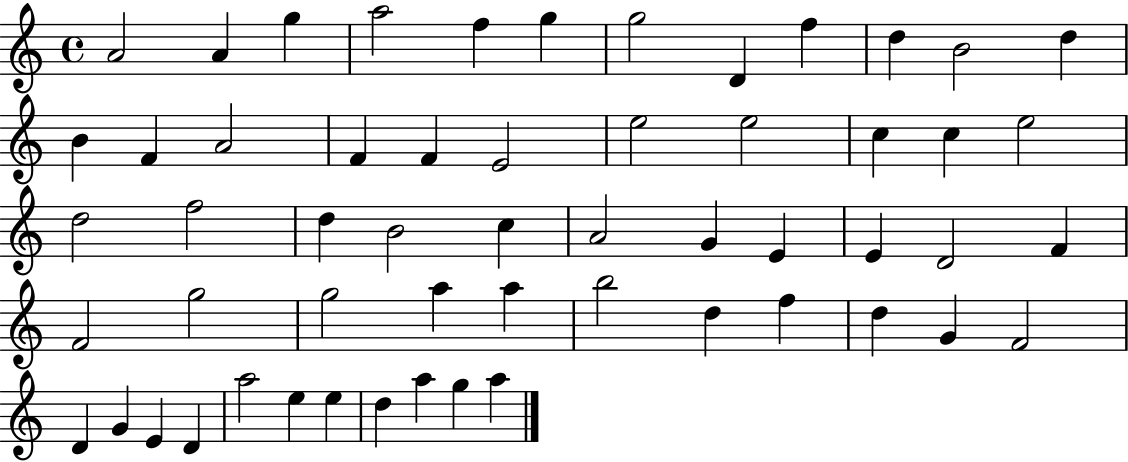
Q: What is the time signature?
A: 4/4